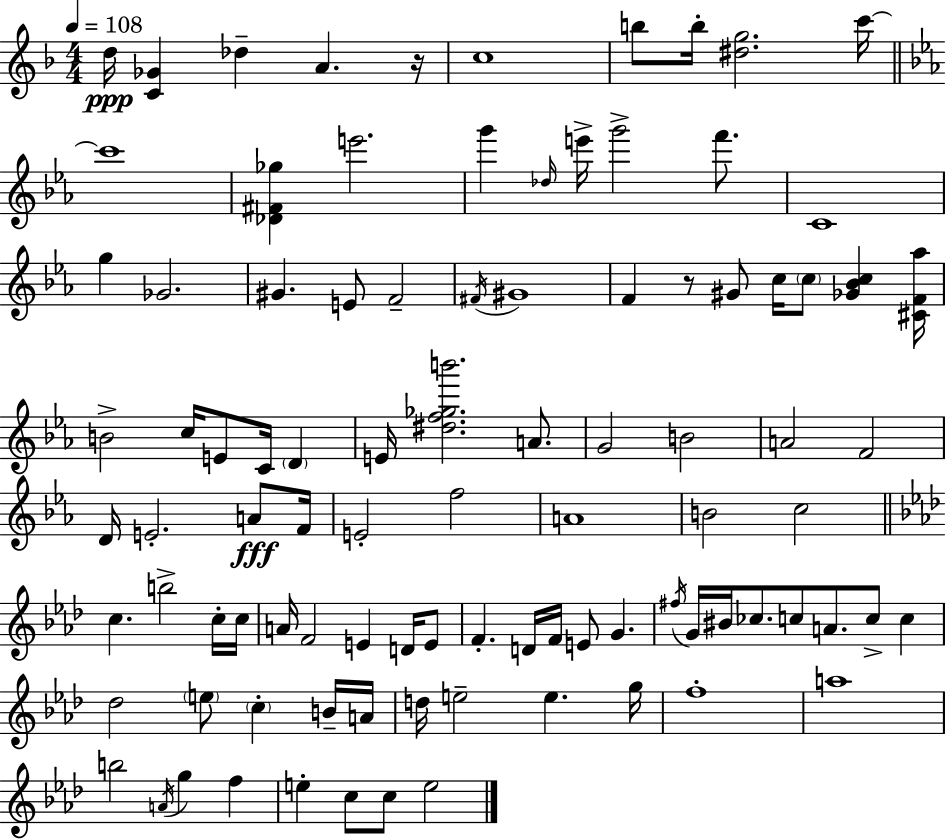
X:1
T:
M:4/4
L:1/8
Q:1/4=108
K:F
!ppp!d/2 [C_G]2 !tenuto!_d2 A3 z/2 | c8 | =b .=b/2 [^dg]6 c'/2- ||
K:Cm
c'8 | [_D^F_g]2 =e'6 | g'2 {_d/2} !accent!=e'/2 !accent!g'4 f'3/2 | C8 |
g2 _G6 | ^G3 =E !tenuto!F4 | {/^F/2} ^G8 | F2 z ^G c/2 c [_GBc]2 [^CFa]/2 |
!accent!=B4 c/2 =E C/2 D2 | =E/2 [^df_g=b']6 =A3/2 | G4 =B4 | =A4 F4 |
D/2 .=E6 !fff!=A F/2 | .=E4 f4 | =A8 | =B4 c4 ||
K:Ab
c3 !accent!=b4 .c/2 c/2 | =A/2 F4 =E2 =D/2 =E | .F3 =D/2 F/2 =E G3 | {/^f/2} G/2 ^B/2 _c3/2 =c =A3/2 !accent!=c =c2 |
d4 =e .c2 !tenuto!=B/2 =A/2 | =d/2 !tenuto!=e4 =e3 g/2 | .f8 | =a8 |
=b4 {/=A/2} g2 f2 | .=e2 c c =e4 |]